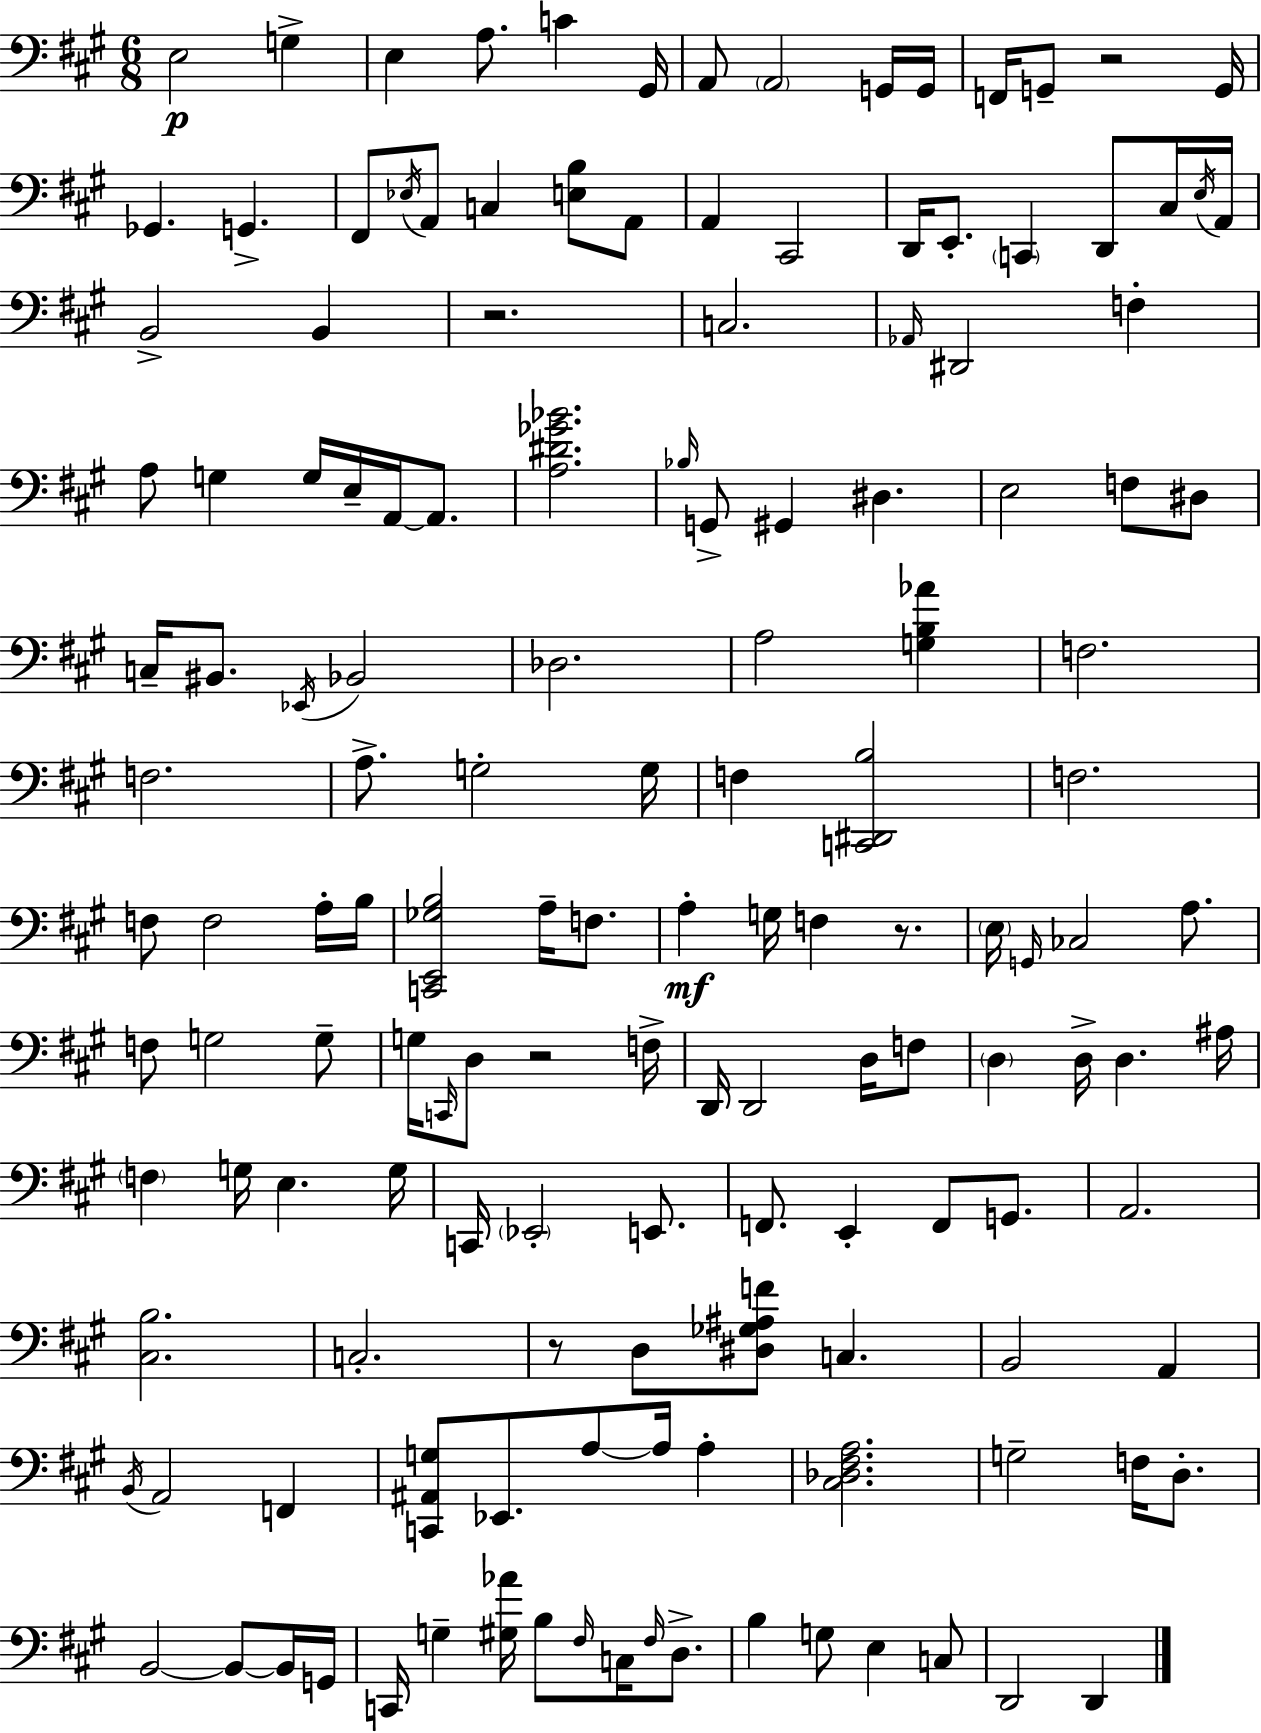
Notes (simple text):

E3/h G3/q E3/q A3/e. C4/q G#2/s A2/e A2/h G2/s G2/s F2/s G2/e R/h G2/s Gb2/q. G2/q. F#2/e {Eb3/s} A2/e C3/q [E3,B3]/e A2/e A2/q C#2/h D2/s E2/e. C2/q D2/e C#3/s {E3/s} A2/s B2/h B2/q R/h. C3/h. {Ab2/s} D#2/h F3/q A3/e G3/q G3/s E3/s A2/s A2/e. [A3,D#4,Gb4,Bb4]/h. {Bb3/s} G2/e G#2/q D#3/q. E3/h F3/e D#3/e C3/s B#2/e. {Eb2/s} Bb2/h Db3/h. A3/h [G3,B3,Ab4]/q F3/h. F3/h. A3/e. G3/h G3/s F3/q [C2,D#2,B3]/h F3/h. F3/e F3/h A3/s B3/s [C2,E2,Gb3,B3]/h A3/s F3/e. A3/q G3/s F3/q R/e. E3/s {G2/s} Cb3/h A3/e. F3/e G3/h G3/e G3/s {C2/s} D3/e R/h F3/s D2/s D2/h D3/s F3/e D3/q D3/s D3/q. A#3/s F3/q G3/s E3/q. G3/s C2/s Eb2/h E2/e. F2/e. E2/q F2/e G2/e. A2/h. [C#3,B3]/h. C3/h. R/e D3/e [D#3,Gb3,A#3,F4]/e C3/q. B2/h A2/q {B2/s} A2/h F2/q [C2,A#2,G3]/e Eb2/e. A3/e A3/s A3/q [C#3,Db3,F#3,A3]/h. G3/h F3/s D3/e. B2/h B2/e B2/s G2/s C2/s G3/q [G#3,Ab4]/s B3/e {F#3/s} C3/s {F#3/s} D3/e. B3/q G3/e E3/q C3/e D2/h D2/q